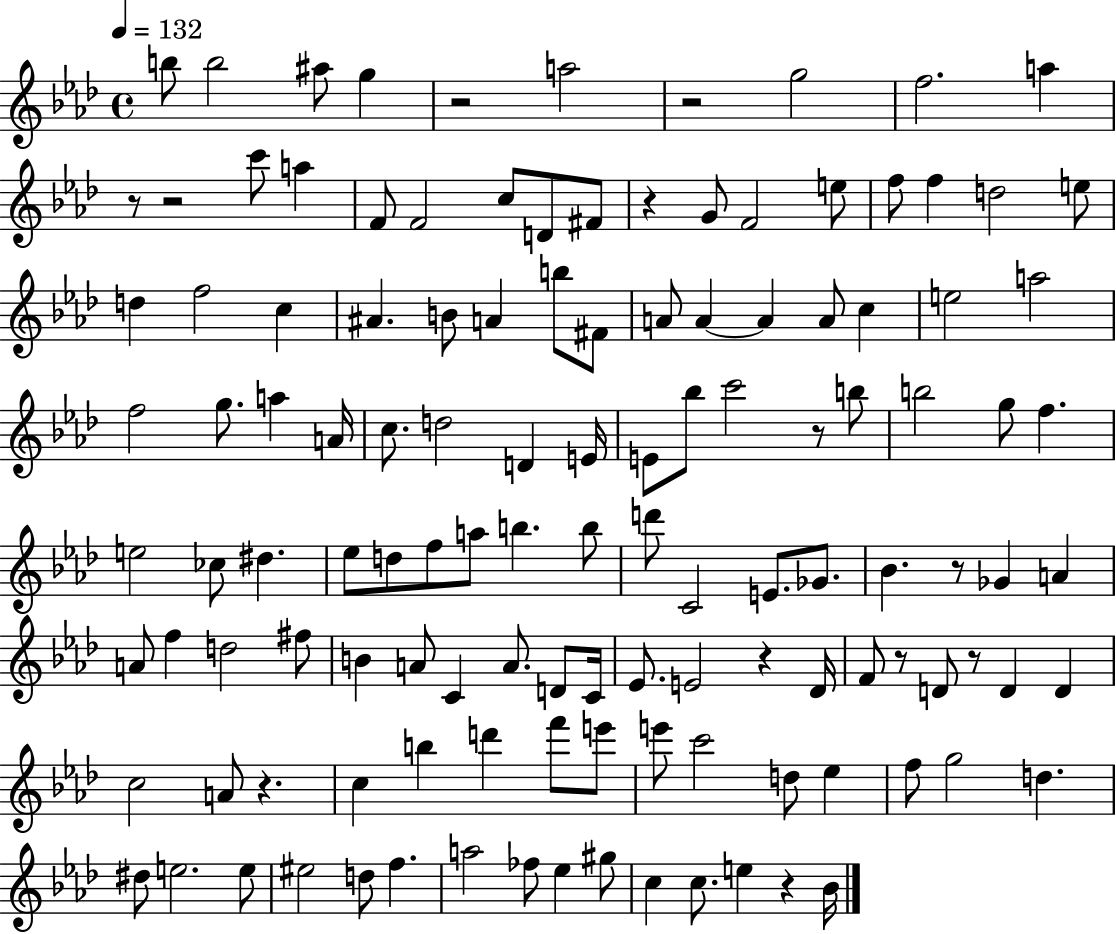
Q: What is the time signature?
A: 4/4